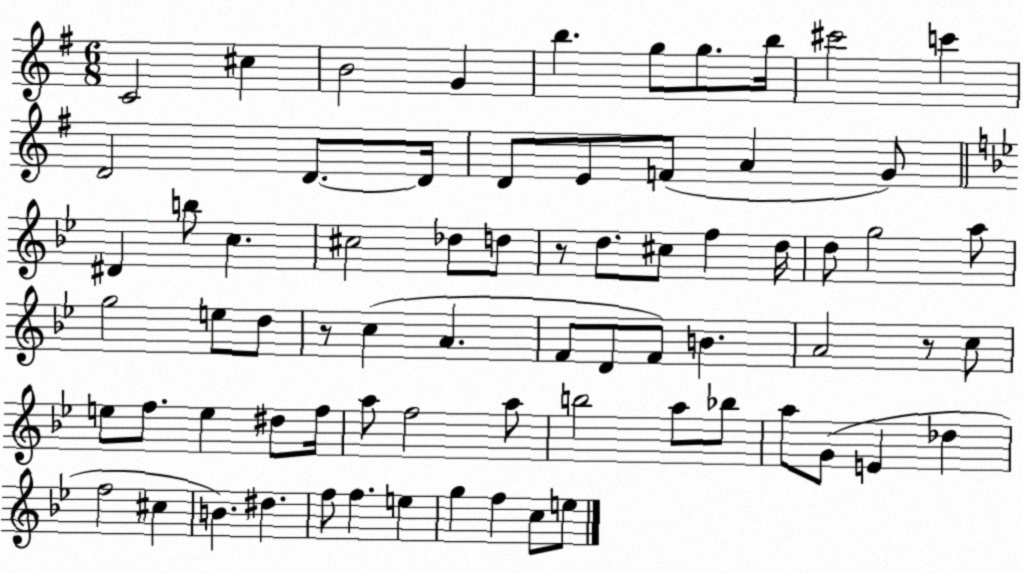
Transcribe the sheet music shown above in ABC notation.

X:1
T:
M:6/8
L:1/8
K:G
C4 ^c2 | B4 G2 | b3 g g3/2 b/2 | ^c'4 =c'2 |
D4 D3/2- D/2 | D E (=F A2 G) ||
K:Bb
^D2 =b c3 | ^c4 _d =d | z d3/2 ^c f2 d/2 | d g4 a |
g4 =e d | z (c2 A3 | F D F) =B3 | A4 z c |
=e f3/2 =e2 ^d f/2 | a f4 a | =b4 a _b | a (G =E2 _d2 |
f4 ^c2 | =B3) ^d3 | f f3 =e2 | g2 f2 c =e |]